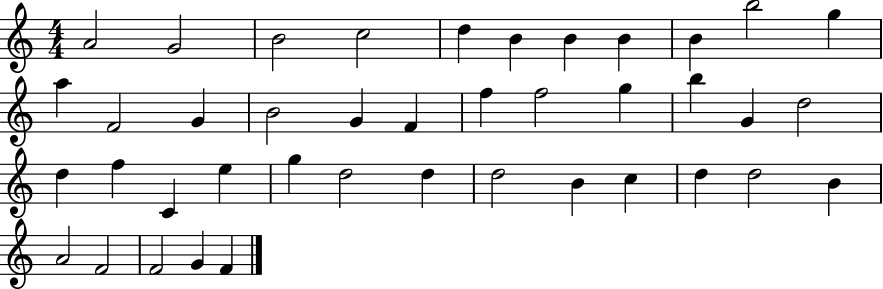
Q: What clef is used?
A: treble